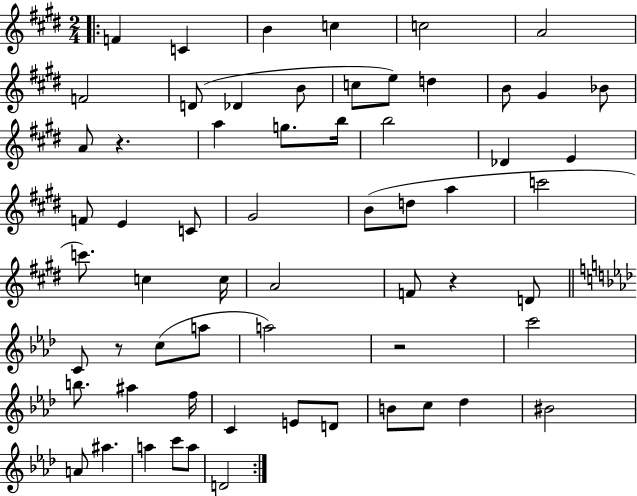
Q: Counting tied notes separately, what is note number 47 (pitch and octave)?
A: E4